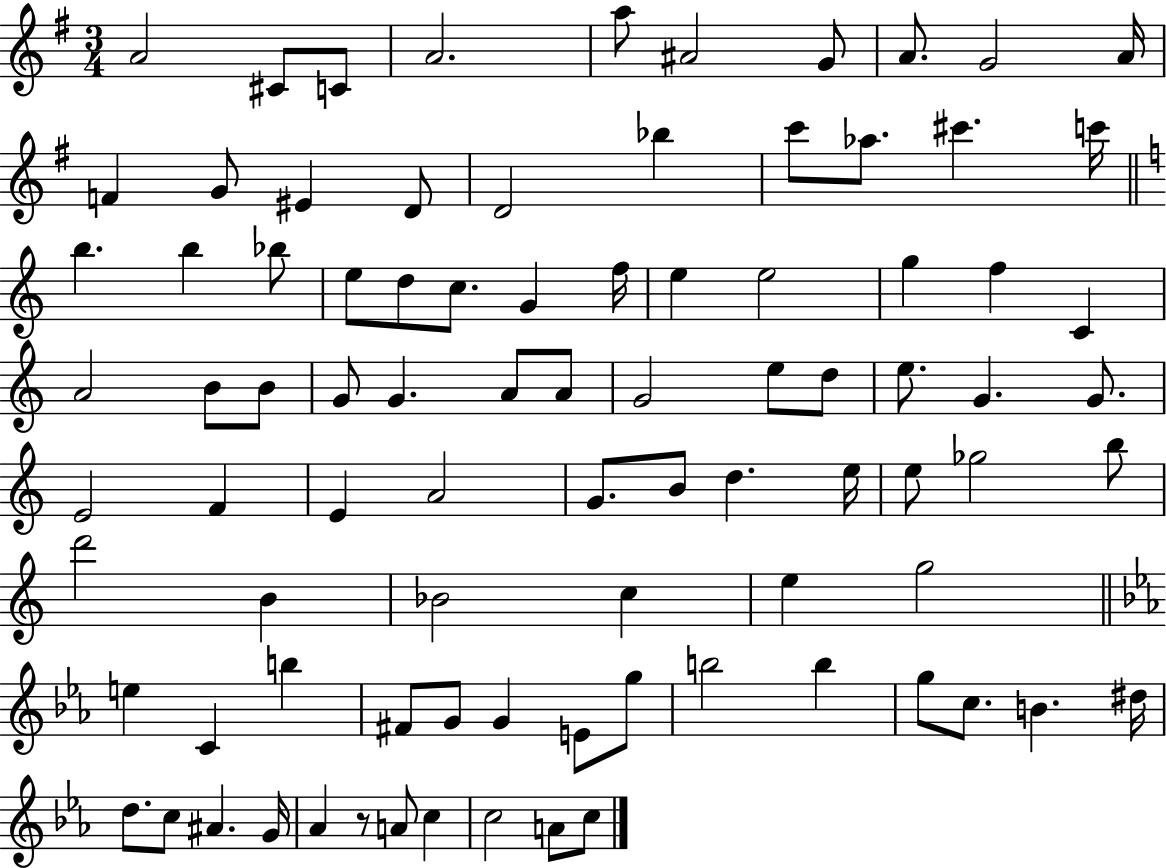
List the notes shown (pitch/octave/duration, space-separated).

A4/h C#4/e C4/e A4/h. A5/e A#4/h G4/e A4/e. G4/h A4/s F4/q G4/e E#4/q D4/e D4/h Bb5/q C6/e Ab5/e. C#6/q. C6/s B5/q. B5/q Bb5/e E5/e D5/e C5/e. G4/q F5/s E5/q E5/h G5/q F5/q C4/q A4/h B4/e B4/e G4/e G4/q. A4/e A4/e G4/h E5/e D5/e E5/e. G4/q. G4/e. E4/h F4/q E4/q A4/h G4/e. B4/e D5/q. E5/s E5/e Gb5/h B5/e D6/h B4/q Bb4/h C5/q E5/q G5/h E5/q C4/q B5/q F#4/e G4/e G4/q E4/e G5/e B5/h B5/q G5/e C5/e. B4/q. D#5/s D5/e. C5/e A#4/q. G4/s Ab4/q R/e A4/e C5/q C5/h A4/e C5/e